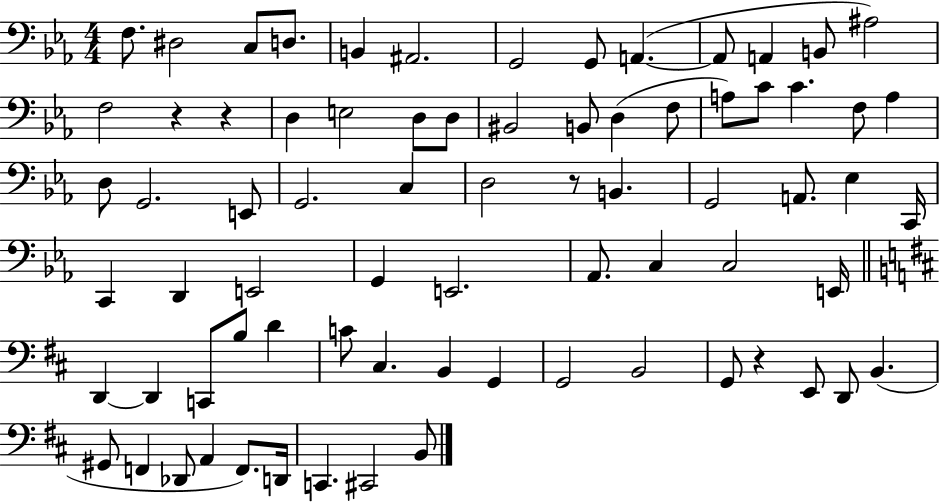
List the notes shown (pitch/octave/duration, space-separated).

F3/e. D#3/h C3/e D3/e. B2/q A#2/h. G2/h G2/e A2/q. A2/e A2/q B2/e A#3/h F3/h R/q R/q D3/q E3/h D3/e D3/e B#2/h B2/e D3/q F3/e A3/e C4/e C4/q. F3/e A3/q D3/e G2/h. E2/e G2/h. C3/q D3/h R/e B2/q. G2/h A2/e. Eb3/q C2/s C2/q D2/q E2/h G2/q E2/h. Ab2/e. C3/q C3/h E2/s D2/q D2/q C2/e B3/e D4/q C4/e C#3/q. B2/q G2/q G2/h B2/h G2/e R/q E2/e D2/e B2/q. G#2/e F2/q Db2/e A2/q F2/e. D2/s C2/q. C#2/h B2/e